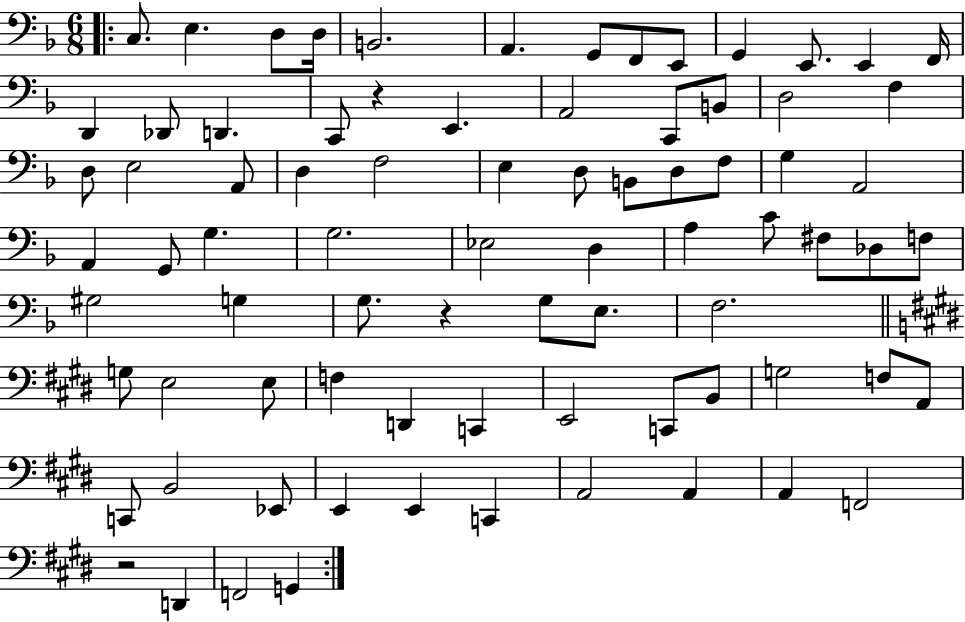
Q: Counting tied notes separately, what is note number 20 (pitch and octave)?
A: C2